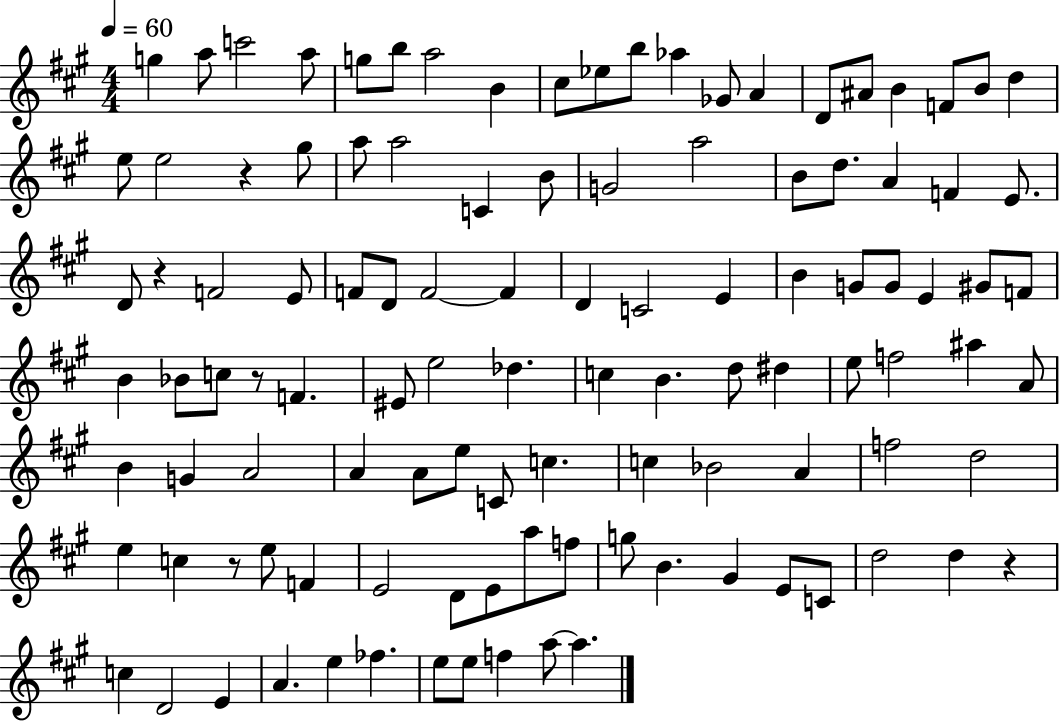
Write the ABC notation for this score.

X:1
T:
M:4/4
L:1/8
Q:1/4=60
K:A
=g2 a =c'4 a | =g b a4 B2 | c _e b _a2 _G =A2 | D ^A B2 =F B d2 |
e e4 z2 g | a a4 =C2 B | =G4 a4 | B d3/2 A2 =F2 E3/2 |
D z2 =F4 E | =F D =F4- =F2 | D2 =C4 E2 | B2 =G =G E2 ^G =F |
B2 _B =c z =F3 | ^E =e4 _d3 | =c2 B3 d ^d2 | e =f4 ^a2 =A |
B2 =G2 A4 | A2 A e =C =c3 | =c2 _B4 A2 | =f4 d4 |
e2 =c2 z e =F2 | E4 D E a =f | =g B3 ^G2 E =C | d4 d2 z2 |
=c2 D4 E2 | A3 e2 _f3 | e e =f2 a- a3 |]